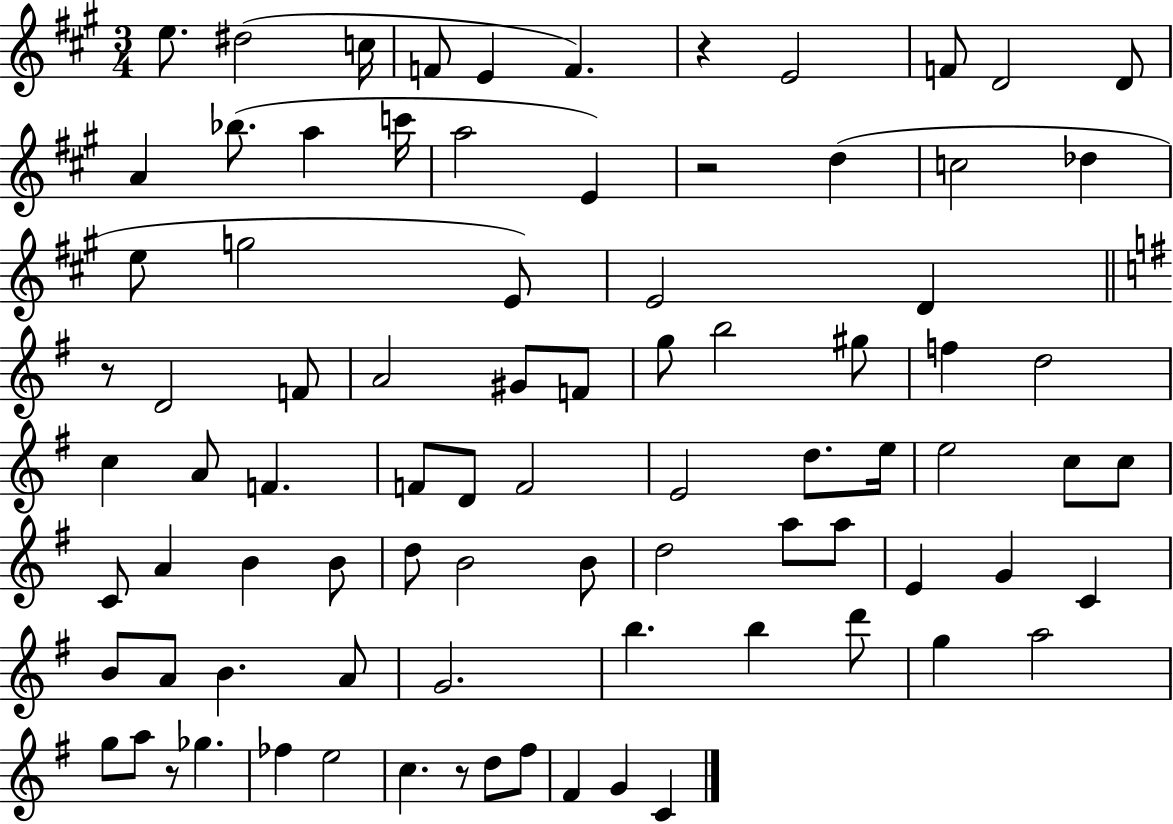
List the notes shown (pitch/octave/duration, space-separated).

E5/e. D#5/h C5/s F4/e E4/q F4/q. R/q E4/h F4/e D4/h D4/e A4/q Bb5/e. A5/q C6/s A5/h E4/q R/h D5/q C5/h Db5/q E5/e G5/h E4/e E4/h D4/q R/e D4/h F4/e A4/h G#4/e F4/e G5/e B5/h G#5/e F5/q D5/h C5/q A4/e F4/q. F4/e D4/e F4/h E4/h D5/e. E5/s E5/h C5/e C5/e C4/e A4/q B4/q B4/e D5/e B4/h B4/e D5/h A5/e A5/e E4/q G4/q C4/q B4/e A4/e B4/q. A4/e G4/h. B5/q. B5/q D6/e G5/q A5/h G5/e A5/e R/e Gb5/q. Fb5/q E5/h C5/q. R/e D5/e F#5/e F#4/q G4/q C4/q